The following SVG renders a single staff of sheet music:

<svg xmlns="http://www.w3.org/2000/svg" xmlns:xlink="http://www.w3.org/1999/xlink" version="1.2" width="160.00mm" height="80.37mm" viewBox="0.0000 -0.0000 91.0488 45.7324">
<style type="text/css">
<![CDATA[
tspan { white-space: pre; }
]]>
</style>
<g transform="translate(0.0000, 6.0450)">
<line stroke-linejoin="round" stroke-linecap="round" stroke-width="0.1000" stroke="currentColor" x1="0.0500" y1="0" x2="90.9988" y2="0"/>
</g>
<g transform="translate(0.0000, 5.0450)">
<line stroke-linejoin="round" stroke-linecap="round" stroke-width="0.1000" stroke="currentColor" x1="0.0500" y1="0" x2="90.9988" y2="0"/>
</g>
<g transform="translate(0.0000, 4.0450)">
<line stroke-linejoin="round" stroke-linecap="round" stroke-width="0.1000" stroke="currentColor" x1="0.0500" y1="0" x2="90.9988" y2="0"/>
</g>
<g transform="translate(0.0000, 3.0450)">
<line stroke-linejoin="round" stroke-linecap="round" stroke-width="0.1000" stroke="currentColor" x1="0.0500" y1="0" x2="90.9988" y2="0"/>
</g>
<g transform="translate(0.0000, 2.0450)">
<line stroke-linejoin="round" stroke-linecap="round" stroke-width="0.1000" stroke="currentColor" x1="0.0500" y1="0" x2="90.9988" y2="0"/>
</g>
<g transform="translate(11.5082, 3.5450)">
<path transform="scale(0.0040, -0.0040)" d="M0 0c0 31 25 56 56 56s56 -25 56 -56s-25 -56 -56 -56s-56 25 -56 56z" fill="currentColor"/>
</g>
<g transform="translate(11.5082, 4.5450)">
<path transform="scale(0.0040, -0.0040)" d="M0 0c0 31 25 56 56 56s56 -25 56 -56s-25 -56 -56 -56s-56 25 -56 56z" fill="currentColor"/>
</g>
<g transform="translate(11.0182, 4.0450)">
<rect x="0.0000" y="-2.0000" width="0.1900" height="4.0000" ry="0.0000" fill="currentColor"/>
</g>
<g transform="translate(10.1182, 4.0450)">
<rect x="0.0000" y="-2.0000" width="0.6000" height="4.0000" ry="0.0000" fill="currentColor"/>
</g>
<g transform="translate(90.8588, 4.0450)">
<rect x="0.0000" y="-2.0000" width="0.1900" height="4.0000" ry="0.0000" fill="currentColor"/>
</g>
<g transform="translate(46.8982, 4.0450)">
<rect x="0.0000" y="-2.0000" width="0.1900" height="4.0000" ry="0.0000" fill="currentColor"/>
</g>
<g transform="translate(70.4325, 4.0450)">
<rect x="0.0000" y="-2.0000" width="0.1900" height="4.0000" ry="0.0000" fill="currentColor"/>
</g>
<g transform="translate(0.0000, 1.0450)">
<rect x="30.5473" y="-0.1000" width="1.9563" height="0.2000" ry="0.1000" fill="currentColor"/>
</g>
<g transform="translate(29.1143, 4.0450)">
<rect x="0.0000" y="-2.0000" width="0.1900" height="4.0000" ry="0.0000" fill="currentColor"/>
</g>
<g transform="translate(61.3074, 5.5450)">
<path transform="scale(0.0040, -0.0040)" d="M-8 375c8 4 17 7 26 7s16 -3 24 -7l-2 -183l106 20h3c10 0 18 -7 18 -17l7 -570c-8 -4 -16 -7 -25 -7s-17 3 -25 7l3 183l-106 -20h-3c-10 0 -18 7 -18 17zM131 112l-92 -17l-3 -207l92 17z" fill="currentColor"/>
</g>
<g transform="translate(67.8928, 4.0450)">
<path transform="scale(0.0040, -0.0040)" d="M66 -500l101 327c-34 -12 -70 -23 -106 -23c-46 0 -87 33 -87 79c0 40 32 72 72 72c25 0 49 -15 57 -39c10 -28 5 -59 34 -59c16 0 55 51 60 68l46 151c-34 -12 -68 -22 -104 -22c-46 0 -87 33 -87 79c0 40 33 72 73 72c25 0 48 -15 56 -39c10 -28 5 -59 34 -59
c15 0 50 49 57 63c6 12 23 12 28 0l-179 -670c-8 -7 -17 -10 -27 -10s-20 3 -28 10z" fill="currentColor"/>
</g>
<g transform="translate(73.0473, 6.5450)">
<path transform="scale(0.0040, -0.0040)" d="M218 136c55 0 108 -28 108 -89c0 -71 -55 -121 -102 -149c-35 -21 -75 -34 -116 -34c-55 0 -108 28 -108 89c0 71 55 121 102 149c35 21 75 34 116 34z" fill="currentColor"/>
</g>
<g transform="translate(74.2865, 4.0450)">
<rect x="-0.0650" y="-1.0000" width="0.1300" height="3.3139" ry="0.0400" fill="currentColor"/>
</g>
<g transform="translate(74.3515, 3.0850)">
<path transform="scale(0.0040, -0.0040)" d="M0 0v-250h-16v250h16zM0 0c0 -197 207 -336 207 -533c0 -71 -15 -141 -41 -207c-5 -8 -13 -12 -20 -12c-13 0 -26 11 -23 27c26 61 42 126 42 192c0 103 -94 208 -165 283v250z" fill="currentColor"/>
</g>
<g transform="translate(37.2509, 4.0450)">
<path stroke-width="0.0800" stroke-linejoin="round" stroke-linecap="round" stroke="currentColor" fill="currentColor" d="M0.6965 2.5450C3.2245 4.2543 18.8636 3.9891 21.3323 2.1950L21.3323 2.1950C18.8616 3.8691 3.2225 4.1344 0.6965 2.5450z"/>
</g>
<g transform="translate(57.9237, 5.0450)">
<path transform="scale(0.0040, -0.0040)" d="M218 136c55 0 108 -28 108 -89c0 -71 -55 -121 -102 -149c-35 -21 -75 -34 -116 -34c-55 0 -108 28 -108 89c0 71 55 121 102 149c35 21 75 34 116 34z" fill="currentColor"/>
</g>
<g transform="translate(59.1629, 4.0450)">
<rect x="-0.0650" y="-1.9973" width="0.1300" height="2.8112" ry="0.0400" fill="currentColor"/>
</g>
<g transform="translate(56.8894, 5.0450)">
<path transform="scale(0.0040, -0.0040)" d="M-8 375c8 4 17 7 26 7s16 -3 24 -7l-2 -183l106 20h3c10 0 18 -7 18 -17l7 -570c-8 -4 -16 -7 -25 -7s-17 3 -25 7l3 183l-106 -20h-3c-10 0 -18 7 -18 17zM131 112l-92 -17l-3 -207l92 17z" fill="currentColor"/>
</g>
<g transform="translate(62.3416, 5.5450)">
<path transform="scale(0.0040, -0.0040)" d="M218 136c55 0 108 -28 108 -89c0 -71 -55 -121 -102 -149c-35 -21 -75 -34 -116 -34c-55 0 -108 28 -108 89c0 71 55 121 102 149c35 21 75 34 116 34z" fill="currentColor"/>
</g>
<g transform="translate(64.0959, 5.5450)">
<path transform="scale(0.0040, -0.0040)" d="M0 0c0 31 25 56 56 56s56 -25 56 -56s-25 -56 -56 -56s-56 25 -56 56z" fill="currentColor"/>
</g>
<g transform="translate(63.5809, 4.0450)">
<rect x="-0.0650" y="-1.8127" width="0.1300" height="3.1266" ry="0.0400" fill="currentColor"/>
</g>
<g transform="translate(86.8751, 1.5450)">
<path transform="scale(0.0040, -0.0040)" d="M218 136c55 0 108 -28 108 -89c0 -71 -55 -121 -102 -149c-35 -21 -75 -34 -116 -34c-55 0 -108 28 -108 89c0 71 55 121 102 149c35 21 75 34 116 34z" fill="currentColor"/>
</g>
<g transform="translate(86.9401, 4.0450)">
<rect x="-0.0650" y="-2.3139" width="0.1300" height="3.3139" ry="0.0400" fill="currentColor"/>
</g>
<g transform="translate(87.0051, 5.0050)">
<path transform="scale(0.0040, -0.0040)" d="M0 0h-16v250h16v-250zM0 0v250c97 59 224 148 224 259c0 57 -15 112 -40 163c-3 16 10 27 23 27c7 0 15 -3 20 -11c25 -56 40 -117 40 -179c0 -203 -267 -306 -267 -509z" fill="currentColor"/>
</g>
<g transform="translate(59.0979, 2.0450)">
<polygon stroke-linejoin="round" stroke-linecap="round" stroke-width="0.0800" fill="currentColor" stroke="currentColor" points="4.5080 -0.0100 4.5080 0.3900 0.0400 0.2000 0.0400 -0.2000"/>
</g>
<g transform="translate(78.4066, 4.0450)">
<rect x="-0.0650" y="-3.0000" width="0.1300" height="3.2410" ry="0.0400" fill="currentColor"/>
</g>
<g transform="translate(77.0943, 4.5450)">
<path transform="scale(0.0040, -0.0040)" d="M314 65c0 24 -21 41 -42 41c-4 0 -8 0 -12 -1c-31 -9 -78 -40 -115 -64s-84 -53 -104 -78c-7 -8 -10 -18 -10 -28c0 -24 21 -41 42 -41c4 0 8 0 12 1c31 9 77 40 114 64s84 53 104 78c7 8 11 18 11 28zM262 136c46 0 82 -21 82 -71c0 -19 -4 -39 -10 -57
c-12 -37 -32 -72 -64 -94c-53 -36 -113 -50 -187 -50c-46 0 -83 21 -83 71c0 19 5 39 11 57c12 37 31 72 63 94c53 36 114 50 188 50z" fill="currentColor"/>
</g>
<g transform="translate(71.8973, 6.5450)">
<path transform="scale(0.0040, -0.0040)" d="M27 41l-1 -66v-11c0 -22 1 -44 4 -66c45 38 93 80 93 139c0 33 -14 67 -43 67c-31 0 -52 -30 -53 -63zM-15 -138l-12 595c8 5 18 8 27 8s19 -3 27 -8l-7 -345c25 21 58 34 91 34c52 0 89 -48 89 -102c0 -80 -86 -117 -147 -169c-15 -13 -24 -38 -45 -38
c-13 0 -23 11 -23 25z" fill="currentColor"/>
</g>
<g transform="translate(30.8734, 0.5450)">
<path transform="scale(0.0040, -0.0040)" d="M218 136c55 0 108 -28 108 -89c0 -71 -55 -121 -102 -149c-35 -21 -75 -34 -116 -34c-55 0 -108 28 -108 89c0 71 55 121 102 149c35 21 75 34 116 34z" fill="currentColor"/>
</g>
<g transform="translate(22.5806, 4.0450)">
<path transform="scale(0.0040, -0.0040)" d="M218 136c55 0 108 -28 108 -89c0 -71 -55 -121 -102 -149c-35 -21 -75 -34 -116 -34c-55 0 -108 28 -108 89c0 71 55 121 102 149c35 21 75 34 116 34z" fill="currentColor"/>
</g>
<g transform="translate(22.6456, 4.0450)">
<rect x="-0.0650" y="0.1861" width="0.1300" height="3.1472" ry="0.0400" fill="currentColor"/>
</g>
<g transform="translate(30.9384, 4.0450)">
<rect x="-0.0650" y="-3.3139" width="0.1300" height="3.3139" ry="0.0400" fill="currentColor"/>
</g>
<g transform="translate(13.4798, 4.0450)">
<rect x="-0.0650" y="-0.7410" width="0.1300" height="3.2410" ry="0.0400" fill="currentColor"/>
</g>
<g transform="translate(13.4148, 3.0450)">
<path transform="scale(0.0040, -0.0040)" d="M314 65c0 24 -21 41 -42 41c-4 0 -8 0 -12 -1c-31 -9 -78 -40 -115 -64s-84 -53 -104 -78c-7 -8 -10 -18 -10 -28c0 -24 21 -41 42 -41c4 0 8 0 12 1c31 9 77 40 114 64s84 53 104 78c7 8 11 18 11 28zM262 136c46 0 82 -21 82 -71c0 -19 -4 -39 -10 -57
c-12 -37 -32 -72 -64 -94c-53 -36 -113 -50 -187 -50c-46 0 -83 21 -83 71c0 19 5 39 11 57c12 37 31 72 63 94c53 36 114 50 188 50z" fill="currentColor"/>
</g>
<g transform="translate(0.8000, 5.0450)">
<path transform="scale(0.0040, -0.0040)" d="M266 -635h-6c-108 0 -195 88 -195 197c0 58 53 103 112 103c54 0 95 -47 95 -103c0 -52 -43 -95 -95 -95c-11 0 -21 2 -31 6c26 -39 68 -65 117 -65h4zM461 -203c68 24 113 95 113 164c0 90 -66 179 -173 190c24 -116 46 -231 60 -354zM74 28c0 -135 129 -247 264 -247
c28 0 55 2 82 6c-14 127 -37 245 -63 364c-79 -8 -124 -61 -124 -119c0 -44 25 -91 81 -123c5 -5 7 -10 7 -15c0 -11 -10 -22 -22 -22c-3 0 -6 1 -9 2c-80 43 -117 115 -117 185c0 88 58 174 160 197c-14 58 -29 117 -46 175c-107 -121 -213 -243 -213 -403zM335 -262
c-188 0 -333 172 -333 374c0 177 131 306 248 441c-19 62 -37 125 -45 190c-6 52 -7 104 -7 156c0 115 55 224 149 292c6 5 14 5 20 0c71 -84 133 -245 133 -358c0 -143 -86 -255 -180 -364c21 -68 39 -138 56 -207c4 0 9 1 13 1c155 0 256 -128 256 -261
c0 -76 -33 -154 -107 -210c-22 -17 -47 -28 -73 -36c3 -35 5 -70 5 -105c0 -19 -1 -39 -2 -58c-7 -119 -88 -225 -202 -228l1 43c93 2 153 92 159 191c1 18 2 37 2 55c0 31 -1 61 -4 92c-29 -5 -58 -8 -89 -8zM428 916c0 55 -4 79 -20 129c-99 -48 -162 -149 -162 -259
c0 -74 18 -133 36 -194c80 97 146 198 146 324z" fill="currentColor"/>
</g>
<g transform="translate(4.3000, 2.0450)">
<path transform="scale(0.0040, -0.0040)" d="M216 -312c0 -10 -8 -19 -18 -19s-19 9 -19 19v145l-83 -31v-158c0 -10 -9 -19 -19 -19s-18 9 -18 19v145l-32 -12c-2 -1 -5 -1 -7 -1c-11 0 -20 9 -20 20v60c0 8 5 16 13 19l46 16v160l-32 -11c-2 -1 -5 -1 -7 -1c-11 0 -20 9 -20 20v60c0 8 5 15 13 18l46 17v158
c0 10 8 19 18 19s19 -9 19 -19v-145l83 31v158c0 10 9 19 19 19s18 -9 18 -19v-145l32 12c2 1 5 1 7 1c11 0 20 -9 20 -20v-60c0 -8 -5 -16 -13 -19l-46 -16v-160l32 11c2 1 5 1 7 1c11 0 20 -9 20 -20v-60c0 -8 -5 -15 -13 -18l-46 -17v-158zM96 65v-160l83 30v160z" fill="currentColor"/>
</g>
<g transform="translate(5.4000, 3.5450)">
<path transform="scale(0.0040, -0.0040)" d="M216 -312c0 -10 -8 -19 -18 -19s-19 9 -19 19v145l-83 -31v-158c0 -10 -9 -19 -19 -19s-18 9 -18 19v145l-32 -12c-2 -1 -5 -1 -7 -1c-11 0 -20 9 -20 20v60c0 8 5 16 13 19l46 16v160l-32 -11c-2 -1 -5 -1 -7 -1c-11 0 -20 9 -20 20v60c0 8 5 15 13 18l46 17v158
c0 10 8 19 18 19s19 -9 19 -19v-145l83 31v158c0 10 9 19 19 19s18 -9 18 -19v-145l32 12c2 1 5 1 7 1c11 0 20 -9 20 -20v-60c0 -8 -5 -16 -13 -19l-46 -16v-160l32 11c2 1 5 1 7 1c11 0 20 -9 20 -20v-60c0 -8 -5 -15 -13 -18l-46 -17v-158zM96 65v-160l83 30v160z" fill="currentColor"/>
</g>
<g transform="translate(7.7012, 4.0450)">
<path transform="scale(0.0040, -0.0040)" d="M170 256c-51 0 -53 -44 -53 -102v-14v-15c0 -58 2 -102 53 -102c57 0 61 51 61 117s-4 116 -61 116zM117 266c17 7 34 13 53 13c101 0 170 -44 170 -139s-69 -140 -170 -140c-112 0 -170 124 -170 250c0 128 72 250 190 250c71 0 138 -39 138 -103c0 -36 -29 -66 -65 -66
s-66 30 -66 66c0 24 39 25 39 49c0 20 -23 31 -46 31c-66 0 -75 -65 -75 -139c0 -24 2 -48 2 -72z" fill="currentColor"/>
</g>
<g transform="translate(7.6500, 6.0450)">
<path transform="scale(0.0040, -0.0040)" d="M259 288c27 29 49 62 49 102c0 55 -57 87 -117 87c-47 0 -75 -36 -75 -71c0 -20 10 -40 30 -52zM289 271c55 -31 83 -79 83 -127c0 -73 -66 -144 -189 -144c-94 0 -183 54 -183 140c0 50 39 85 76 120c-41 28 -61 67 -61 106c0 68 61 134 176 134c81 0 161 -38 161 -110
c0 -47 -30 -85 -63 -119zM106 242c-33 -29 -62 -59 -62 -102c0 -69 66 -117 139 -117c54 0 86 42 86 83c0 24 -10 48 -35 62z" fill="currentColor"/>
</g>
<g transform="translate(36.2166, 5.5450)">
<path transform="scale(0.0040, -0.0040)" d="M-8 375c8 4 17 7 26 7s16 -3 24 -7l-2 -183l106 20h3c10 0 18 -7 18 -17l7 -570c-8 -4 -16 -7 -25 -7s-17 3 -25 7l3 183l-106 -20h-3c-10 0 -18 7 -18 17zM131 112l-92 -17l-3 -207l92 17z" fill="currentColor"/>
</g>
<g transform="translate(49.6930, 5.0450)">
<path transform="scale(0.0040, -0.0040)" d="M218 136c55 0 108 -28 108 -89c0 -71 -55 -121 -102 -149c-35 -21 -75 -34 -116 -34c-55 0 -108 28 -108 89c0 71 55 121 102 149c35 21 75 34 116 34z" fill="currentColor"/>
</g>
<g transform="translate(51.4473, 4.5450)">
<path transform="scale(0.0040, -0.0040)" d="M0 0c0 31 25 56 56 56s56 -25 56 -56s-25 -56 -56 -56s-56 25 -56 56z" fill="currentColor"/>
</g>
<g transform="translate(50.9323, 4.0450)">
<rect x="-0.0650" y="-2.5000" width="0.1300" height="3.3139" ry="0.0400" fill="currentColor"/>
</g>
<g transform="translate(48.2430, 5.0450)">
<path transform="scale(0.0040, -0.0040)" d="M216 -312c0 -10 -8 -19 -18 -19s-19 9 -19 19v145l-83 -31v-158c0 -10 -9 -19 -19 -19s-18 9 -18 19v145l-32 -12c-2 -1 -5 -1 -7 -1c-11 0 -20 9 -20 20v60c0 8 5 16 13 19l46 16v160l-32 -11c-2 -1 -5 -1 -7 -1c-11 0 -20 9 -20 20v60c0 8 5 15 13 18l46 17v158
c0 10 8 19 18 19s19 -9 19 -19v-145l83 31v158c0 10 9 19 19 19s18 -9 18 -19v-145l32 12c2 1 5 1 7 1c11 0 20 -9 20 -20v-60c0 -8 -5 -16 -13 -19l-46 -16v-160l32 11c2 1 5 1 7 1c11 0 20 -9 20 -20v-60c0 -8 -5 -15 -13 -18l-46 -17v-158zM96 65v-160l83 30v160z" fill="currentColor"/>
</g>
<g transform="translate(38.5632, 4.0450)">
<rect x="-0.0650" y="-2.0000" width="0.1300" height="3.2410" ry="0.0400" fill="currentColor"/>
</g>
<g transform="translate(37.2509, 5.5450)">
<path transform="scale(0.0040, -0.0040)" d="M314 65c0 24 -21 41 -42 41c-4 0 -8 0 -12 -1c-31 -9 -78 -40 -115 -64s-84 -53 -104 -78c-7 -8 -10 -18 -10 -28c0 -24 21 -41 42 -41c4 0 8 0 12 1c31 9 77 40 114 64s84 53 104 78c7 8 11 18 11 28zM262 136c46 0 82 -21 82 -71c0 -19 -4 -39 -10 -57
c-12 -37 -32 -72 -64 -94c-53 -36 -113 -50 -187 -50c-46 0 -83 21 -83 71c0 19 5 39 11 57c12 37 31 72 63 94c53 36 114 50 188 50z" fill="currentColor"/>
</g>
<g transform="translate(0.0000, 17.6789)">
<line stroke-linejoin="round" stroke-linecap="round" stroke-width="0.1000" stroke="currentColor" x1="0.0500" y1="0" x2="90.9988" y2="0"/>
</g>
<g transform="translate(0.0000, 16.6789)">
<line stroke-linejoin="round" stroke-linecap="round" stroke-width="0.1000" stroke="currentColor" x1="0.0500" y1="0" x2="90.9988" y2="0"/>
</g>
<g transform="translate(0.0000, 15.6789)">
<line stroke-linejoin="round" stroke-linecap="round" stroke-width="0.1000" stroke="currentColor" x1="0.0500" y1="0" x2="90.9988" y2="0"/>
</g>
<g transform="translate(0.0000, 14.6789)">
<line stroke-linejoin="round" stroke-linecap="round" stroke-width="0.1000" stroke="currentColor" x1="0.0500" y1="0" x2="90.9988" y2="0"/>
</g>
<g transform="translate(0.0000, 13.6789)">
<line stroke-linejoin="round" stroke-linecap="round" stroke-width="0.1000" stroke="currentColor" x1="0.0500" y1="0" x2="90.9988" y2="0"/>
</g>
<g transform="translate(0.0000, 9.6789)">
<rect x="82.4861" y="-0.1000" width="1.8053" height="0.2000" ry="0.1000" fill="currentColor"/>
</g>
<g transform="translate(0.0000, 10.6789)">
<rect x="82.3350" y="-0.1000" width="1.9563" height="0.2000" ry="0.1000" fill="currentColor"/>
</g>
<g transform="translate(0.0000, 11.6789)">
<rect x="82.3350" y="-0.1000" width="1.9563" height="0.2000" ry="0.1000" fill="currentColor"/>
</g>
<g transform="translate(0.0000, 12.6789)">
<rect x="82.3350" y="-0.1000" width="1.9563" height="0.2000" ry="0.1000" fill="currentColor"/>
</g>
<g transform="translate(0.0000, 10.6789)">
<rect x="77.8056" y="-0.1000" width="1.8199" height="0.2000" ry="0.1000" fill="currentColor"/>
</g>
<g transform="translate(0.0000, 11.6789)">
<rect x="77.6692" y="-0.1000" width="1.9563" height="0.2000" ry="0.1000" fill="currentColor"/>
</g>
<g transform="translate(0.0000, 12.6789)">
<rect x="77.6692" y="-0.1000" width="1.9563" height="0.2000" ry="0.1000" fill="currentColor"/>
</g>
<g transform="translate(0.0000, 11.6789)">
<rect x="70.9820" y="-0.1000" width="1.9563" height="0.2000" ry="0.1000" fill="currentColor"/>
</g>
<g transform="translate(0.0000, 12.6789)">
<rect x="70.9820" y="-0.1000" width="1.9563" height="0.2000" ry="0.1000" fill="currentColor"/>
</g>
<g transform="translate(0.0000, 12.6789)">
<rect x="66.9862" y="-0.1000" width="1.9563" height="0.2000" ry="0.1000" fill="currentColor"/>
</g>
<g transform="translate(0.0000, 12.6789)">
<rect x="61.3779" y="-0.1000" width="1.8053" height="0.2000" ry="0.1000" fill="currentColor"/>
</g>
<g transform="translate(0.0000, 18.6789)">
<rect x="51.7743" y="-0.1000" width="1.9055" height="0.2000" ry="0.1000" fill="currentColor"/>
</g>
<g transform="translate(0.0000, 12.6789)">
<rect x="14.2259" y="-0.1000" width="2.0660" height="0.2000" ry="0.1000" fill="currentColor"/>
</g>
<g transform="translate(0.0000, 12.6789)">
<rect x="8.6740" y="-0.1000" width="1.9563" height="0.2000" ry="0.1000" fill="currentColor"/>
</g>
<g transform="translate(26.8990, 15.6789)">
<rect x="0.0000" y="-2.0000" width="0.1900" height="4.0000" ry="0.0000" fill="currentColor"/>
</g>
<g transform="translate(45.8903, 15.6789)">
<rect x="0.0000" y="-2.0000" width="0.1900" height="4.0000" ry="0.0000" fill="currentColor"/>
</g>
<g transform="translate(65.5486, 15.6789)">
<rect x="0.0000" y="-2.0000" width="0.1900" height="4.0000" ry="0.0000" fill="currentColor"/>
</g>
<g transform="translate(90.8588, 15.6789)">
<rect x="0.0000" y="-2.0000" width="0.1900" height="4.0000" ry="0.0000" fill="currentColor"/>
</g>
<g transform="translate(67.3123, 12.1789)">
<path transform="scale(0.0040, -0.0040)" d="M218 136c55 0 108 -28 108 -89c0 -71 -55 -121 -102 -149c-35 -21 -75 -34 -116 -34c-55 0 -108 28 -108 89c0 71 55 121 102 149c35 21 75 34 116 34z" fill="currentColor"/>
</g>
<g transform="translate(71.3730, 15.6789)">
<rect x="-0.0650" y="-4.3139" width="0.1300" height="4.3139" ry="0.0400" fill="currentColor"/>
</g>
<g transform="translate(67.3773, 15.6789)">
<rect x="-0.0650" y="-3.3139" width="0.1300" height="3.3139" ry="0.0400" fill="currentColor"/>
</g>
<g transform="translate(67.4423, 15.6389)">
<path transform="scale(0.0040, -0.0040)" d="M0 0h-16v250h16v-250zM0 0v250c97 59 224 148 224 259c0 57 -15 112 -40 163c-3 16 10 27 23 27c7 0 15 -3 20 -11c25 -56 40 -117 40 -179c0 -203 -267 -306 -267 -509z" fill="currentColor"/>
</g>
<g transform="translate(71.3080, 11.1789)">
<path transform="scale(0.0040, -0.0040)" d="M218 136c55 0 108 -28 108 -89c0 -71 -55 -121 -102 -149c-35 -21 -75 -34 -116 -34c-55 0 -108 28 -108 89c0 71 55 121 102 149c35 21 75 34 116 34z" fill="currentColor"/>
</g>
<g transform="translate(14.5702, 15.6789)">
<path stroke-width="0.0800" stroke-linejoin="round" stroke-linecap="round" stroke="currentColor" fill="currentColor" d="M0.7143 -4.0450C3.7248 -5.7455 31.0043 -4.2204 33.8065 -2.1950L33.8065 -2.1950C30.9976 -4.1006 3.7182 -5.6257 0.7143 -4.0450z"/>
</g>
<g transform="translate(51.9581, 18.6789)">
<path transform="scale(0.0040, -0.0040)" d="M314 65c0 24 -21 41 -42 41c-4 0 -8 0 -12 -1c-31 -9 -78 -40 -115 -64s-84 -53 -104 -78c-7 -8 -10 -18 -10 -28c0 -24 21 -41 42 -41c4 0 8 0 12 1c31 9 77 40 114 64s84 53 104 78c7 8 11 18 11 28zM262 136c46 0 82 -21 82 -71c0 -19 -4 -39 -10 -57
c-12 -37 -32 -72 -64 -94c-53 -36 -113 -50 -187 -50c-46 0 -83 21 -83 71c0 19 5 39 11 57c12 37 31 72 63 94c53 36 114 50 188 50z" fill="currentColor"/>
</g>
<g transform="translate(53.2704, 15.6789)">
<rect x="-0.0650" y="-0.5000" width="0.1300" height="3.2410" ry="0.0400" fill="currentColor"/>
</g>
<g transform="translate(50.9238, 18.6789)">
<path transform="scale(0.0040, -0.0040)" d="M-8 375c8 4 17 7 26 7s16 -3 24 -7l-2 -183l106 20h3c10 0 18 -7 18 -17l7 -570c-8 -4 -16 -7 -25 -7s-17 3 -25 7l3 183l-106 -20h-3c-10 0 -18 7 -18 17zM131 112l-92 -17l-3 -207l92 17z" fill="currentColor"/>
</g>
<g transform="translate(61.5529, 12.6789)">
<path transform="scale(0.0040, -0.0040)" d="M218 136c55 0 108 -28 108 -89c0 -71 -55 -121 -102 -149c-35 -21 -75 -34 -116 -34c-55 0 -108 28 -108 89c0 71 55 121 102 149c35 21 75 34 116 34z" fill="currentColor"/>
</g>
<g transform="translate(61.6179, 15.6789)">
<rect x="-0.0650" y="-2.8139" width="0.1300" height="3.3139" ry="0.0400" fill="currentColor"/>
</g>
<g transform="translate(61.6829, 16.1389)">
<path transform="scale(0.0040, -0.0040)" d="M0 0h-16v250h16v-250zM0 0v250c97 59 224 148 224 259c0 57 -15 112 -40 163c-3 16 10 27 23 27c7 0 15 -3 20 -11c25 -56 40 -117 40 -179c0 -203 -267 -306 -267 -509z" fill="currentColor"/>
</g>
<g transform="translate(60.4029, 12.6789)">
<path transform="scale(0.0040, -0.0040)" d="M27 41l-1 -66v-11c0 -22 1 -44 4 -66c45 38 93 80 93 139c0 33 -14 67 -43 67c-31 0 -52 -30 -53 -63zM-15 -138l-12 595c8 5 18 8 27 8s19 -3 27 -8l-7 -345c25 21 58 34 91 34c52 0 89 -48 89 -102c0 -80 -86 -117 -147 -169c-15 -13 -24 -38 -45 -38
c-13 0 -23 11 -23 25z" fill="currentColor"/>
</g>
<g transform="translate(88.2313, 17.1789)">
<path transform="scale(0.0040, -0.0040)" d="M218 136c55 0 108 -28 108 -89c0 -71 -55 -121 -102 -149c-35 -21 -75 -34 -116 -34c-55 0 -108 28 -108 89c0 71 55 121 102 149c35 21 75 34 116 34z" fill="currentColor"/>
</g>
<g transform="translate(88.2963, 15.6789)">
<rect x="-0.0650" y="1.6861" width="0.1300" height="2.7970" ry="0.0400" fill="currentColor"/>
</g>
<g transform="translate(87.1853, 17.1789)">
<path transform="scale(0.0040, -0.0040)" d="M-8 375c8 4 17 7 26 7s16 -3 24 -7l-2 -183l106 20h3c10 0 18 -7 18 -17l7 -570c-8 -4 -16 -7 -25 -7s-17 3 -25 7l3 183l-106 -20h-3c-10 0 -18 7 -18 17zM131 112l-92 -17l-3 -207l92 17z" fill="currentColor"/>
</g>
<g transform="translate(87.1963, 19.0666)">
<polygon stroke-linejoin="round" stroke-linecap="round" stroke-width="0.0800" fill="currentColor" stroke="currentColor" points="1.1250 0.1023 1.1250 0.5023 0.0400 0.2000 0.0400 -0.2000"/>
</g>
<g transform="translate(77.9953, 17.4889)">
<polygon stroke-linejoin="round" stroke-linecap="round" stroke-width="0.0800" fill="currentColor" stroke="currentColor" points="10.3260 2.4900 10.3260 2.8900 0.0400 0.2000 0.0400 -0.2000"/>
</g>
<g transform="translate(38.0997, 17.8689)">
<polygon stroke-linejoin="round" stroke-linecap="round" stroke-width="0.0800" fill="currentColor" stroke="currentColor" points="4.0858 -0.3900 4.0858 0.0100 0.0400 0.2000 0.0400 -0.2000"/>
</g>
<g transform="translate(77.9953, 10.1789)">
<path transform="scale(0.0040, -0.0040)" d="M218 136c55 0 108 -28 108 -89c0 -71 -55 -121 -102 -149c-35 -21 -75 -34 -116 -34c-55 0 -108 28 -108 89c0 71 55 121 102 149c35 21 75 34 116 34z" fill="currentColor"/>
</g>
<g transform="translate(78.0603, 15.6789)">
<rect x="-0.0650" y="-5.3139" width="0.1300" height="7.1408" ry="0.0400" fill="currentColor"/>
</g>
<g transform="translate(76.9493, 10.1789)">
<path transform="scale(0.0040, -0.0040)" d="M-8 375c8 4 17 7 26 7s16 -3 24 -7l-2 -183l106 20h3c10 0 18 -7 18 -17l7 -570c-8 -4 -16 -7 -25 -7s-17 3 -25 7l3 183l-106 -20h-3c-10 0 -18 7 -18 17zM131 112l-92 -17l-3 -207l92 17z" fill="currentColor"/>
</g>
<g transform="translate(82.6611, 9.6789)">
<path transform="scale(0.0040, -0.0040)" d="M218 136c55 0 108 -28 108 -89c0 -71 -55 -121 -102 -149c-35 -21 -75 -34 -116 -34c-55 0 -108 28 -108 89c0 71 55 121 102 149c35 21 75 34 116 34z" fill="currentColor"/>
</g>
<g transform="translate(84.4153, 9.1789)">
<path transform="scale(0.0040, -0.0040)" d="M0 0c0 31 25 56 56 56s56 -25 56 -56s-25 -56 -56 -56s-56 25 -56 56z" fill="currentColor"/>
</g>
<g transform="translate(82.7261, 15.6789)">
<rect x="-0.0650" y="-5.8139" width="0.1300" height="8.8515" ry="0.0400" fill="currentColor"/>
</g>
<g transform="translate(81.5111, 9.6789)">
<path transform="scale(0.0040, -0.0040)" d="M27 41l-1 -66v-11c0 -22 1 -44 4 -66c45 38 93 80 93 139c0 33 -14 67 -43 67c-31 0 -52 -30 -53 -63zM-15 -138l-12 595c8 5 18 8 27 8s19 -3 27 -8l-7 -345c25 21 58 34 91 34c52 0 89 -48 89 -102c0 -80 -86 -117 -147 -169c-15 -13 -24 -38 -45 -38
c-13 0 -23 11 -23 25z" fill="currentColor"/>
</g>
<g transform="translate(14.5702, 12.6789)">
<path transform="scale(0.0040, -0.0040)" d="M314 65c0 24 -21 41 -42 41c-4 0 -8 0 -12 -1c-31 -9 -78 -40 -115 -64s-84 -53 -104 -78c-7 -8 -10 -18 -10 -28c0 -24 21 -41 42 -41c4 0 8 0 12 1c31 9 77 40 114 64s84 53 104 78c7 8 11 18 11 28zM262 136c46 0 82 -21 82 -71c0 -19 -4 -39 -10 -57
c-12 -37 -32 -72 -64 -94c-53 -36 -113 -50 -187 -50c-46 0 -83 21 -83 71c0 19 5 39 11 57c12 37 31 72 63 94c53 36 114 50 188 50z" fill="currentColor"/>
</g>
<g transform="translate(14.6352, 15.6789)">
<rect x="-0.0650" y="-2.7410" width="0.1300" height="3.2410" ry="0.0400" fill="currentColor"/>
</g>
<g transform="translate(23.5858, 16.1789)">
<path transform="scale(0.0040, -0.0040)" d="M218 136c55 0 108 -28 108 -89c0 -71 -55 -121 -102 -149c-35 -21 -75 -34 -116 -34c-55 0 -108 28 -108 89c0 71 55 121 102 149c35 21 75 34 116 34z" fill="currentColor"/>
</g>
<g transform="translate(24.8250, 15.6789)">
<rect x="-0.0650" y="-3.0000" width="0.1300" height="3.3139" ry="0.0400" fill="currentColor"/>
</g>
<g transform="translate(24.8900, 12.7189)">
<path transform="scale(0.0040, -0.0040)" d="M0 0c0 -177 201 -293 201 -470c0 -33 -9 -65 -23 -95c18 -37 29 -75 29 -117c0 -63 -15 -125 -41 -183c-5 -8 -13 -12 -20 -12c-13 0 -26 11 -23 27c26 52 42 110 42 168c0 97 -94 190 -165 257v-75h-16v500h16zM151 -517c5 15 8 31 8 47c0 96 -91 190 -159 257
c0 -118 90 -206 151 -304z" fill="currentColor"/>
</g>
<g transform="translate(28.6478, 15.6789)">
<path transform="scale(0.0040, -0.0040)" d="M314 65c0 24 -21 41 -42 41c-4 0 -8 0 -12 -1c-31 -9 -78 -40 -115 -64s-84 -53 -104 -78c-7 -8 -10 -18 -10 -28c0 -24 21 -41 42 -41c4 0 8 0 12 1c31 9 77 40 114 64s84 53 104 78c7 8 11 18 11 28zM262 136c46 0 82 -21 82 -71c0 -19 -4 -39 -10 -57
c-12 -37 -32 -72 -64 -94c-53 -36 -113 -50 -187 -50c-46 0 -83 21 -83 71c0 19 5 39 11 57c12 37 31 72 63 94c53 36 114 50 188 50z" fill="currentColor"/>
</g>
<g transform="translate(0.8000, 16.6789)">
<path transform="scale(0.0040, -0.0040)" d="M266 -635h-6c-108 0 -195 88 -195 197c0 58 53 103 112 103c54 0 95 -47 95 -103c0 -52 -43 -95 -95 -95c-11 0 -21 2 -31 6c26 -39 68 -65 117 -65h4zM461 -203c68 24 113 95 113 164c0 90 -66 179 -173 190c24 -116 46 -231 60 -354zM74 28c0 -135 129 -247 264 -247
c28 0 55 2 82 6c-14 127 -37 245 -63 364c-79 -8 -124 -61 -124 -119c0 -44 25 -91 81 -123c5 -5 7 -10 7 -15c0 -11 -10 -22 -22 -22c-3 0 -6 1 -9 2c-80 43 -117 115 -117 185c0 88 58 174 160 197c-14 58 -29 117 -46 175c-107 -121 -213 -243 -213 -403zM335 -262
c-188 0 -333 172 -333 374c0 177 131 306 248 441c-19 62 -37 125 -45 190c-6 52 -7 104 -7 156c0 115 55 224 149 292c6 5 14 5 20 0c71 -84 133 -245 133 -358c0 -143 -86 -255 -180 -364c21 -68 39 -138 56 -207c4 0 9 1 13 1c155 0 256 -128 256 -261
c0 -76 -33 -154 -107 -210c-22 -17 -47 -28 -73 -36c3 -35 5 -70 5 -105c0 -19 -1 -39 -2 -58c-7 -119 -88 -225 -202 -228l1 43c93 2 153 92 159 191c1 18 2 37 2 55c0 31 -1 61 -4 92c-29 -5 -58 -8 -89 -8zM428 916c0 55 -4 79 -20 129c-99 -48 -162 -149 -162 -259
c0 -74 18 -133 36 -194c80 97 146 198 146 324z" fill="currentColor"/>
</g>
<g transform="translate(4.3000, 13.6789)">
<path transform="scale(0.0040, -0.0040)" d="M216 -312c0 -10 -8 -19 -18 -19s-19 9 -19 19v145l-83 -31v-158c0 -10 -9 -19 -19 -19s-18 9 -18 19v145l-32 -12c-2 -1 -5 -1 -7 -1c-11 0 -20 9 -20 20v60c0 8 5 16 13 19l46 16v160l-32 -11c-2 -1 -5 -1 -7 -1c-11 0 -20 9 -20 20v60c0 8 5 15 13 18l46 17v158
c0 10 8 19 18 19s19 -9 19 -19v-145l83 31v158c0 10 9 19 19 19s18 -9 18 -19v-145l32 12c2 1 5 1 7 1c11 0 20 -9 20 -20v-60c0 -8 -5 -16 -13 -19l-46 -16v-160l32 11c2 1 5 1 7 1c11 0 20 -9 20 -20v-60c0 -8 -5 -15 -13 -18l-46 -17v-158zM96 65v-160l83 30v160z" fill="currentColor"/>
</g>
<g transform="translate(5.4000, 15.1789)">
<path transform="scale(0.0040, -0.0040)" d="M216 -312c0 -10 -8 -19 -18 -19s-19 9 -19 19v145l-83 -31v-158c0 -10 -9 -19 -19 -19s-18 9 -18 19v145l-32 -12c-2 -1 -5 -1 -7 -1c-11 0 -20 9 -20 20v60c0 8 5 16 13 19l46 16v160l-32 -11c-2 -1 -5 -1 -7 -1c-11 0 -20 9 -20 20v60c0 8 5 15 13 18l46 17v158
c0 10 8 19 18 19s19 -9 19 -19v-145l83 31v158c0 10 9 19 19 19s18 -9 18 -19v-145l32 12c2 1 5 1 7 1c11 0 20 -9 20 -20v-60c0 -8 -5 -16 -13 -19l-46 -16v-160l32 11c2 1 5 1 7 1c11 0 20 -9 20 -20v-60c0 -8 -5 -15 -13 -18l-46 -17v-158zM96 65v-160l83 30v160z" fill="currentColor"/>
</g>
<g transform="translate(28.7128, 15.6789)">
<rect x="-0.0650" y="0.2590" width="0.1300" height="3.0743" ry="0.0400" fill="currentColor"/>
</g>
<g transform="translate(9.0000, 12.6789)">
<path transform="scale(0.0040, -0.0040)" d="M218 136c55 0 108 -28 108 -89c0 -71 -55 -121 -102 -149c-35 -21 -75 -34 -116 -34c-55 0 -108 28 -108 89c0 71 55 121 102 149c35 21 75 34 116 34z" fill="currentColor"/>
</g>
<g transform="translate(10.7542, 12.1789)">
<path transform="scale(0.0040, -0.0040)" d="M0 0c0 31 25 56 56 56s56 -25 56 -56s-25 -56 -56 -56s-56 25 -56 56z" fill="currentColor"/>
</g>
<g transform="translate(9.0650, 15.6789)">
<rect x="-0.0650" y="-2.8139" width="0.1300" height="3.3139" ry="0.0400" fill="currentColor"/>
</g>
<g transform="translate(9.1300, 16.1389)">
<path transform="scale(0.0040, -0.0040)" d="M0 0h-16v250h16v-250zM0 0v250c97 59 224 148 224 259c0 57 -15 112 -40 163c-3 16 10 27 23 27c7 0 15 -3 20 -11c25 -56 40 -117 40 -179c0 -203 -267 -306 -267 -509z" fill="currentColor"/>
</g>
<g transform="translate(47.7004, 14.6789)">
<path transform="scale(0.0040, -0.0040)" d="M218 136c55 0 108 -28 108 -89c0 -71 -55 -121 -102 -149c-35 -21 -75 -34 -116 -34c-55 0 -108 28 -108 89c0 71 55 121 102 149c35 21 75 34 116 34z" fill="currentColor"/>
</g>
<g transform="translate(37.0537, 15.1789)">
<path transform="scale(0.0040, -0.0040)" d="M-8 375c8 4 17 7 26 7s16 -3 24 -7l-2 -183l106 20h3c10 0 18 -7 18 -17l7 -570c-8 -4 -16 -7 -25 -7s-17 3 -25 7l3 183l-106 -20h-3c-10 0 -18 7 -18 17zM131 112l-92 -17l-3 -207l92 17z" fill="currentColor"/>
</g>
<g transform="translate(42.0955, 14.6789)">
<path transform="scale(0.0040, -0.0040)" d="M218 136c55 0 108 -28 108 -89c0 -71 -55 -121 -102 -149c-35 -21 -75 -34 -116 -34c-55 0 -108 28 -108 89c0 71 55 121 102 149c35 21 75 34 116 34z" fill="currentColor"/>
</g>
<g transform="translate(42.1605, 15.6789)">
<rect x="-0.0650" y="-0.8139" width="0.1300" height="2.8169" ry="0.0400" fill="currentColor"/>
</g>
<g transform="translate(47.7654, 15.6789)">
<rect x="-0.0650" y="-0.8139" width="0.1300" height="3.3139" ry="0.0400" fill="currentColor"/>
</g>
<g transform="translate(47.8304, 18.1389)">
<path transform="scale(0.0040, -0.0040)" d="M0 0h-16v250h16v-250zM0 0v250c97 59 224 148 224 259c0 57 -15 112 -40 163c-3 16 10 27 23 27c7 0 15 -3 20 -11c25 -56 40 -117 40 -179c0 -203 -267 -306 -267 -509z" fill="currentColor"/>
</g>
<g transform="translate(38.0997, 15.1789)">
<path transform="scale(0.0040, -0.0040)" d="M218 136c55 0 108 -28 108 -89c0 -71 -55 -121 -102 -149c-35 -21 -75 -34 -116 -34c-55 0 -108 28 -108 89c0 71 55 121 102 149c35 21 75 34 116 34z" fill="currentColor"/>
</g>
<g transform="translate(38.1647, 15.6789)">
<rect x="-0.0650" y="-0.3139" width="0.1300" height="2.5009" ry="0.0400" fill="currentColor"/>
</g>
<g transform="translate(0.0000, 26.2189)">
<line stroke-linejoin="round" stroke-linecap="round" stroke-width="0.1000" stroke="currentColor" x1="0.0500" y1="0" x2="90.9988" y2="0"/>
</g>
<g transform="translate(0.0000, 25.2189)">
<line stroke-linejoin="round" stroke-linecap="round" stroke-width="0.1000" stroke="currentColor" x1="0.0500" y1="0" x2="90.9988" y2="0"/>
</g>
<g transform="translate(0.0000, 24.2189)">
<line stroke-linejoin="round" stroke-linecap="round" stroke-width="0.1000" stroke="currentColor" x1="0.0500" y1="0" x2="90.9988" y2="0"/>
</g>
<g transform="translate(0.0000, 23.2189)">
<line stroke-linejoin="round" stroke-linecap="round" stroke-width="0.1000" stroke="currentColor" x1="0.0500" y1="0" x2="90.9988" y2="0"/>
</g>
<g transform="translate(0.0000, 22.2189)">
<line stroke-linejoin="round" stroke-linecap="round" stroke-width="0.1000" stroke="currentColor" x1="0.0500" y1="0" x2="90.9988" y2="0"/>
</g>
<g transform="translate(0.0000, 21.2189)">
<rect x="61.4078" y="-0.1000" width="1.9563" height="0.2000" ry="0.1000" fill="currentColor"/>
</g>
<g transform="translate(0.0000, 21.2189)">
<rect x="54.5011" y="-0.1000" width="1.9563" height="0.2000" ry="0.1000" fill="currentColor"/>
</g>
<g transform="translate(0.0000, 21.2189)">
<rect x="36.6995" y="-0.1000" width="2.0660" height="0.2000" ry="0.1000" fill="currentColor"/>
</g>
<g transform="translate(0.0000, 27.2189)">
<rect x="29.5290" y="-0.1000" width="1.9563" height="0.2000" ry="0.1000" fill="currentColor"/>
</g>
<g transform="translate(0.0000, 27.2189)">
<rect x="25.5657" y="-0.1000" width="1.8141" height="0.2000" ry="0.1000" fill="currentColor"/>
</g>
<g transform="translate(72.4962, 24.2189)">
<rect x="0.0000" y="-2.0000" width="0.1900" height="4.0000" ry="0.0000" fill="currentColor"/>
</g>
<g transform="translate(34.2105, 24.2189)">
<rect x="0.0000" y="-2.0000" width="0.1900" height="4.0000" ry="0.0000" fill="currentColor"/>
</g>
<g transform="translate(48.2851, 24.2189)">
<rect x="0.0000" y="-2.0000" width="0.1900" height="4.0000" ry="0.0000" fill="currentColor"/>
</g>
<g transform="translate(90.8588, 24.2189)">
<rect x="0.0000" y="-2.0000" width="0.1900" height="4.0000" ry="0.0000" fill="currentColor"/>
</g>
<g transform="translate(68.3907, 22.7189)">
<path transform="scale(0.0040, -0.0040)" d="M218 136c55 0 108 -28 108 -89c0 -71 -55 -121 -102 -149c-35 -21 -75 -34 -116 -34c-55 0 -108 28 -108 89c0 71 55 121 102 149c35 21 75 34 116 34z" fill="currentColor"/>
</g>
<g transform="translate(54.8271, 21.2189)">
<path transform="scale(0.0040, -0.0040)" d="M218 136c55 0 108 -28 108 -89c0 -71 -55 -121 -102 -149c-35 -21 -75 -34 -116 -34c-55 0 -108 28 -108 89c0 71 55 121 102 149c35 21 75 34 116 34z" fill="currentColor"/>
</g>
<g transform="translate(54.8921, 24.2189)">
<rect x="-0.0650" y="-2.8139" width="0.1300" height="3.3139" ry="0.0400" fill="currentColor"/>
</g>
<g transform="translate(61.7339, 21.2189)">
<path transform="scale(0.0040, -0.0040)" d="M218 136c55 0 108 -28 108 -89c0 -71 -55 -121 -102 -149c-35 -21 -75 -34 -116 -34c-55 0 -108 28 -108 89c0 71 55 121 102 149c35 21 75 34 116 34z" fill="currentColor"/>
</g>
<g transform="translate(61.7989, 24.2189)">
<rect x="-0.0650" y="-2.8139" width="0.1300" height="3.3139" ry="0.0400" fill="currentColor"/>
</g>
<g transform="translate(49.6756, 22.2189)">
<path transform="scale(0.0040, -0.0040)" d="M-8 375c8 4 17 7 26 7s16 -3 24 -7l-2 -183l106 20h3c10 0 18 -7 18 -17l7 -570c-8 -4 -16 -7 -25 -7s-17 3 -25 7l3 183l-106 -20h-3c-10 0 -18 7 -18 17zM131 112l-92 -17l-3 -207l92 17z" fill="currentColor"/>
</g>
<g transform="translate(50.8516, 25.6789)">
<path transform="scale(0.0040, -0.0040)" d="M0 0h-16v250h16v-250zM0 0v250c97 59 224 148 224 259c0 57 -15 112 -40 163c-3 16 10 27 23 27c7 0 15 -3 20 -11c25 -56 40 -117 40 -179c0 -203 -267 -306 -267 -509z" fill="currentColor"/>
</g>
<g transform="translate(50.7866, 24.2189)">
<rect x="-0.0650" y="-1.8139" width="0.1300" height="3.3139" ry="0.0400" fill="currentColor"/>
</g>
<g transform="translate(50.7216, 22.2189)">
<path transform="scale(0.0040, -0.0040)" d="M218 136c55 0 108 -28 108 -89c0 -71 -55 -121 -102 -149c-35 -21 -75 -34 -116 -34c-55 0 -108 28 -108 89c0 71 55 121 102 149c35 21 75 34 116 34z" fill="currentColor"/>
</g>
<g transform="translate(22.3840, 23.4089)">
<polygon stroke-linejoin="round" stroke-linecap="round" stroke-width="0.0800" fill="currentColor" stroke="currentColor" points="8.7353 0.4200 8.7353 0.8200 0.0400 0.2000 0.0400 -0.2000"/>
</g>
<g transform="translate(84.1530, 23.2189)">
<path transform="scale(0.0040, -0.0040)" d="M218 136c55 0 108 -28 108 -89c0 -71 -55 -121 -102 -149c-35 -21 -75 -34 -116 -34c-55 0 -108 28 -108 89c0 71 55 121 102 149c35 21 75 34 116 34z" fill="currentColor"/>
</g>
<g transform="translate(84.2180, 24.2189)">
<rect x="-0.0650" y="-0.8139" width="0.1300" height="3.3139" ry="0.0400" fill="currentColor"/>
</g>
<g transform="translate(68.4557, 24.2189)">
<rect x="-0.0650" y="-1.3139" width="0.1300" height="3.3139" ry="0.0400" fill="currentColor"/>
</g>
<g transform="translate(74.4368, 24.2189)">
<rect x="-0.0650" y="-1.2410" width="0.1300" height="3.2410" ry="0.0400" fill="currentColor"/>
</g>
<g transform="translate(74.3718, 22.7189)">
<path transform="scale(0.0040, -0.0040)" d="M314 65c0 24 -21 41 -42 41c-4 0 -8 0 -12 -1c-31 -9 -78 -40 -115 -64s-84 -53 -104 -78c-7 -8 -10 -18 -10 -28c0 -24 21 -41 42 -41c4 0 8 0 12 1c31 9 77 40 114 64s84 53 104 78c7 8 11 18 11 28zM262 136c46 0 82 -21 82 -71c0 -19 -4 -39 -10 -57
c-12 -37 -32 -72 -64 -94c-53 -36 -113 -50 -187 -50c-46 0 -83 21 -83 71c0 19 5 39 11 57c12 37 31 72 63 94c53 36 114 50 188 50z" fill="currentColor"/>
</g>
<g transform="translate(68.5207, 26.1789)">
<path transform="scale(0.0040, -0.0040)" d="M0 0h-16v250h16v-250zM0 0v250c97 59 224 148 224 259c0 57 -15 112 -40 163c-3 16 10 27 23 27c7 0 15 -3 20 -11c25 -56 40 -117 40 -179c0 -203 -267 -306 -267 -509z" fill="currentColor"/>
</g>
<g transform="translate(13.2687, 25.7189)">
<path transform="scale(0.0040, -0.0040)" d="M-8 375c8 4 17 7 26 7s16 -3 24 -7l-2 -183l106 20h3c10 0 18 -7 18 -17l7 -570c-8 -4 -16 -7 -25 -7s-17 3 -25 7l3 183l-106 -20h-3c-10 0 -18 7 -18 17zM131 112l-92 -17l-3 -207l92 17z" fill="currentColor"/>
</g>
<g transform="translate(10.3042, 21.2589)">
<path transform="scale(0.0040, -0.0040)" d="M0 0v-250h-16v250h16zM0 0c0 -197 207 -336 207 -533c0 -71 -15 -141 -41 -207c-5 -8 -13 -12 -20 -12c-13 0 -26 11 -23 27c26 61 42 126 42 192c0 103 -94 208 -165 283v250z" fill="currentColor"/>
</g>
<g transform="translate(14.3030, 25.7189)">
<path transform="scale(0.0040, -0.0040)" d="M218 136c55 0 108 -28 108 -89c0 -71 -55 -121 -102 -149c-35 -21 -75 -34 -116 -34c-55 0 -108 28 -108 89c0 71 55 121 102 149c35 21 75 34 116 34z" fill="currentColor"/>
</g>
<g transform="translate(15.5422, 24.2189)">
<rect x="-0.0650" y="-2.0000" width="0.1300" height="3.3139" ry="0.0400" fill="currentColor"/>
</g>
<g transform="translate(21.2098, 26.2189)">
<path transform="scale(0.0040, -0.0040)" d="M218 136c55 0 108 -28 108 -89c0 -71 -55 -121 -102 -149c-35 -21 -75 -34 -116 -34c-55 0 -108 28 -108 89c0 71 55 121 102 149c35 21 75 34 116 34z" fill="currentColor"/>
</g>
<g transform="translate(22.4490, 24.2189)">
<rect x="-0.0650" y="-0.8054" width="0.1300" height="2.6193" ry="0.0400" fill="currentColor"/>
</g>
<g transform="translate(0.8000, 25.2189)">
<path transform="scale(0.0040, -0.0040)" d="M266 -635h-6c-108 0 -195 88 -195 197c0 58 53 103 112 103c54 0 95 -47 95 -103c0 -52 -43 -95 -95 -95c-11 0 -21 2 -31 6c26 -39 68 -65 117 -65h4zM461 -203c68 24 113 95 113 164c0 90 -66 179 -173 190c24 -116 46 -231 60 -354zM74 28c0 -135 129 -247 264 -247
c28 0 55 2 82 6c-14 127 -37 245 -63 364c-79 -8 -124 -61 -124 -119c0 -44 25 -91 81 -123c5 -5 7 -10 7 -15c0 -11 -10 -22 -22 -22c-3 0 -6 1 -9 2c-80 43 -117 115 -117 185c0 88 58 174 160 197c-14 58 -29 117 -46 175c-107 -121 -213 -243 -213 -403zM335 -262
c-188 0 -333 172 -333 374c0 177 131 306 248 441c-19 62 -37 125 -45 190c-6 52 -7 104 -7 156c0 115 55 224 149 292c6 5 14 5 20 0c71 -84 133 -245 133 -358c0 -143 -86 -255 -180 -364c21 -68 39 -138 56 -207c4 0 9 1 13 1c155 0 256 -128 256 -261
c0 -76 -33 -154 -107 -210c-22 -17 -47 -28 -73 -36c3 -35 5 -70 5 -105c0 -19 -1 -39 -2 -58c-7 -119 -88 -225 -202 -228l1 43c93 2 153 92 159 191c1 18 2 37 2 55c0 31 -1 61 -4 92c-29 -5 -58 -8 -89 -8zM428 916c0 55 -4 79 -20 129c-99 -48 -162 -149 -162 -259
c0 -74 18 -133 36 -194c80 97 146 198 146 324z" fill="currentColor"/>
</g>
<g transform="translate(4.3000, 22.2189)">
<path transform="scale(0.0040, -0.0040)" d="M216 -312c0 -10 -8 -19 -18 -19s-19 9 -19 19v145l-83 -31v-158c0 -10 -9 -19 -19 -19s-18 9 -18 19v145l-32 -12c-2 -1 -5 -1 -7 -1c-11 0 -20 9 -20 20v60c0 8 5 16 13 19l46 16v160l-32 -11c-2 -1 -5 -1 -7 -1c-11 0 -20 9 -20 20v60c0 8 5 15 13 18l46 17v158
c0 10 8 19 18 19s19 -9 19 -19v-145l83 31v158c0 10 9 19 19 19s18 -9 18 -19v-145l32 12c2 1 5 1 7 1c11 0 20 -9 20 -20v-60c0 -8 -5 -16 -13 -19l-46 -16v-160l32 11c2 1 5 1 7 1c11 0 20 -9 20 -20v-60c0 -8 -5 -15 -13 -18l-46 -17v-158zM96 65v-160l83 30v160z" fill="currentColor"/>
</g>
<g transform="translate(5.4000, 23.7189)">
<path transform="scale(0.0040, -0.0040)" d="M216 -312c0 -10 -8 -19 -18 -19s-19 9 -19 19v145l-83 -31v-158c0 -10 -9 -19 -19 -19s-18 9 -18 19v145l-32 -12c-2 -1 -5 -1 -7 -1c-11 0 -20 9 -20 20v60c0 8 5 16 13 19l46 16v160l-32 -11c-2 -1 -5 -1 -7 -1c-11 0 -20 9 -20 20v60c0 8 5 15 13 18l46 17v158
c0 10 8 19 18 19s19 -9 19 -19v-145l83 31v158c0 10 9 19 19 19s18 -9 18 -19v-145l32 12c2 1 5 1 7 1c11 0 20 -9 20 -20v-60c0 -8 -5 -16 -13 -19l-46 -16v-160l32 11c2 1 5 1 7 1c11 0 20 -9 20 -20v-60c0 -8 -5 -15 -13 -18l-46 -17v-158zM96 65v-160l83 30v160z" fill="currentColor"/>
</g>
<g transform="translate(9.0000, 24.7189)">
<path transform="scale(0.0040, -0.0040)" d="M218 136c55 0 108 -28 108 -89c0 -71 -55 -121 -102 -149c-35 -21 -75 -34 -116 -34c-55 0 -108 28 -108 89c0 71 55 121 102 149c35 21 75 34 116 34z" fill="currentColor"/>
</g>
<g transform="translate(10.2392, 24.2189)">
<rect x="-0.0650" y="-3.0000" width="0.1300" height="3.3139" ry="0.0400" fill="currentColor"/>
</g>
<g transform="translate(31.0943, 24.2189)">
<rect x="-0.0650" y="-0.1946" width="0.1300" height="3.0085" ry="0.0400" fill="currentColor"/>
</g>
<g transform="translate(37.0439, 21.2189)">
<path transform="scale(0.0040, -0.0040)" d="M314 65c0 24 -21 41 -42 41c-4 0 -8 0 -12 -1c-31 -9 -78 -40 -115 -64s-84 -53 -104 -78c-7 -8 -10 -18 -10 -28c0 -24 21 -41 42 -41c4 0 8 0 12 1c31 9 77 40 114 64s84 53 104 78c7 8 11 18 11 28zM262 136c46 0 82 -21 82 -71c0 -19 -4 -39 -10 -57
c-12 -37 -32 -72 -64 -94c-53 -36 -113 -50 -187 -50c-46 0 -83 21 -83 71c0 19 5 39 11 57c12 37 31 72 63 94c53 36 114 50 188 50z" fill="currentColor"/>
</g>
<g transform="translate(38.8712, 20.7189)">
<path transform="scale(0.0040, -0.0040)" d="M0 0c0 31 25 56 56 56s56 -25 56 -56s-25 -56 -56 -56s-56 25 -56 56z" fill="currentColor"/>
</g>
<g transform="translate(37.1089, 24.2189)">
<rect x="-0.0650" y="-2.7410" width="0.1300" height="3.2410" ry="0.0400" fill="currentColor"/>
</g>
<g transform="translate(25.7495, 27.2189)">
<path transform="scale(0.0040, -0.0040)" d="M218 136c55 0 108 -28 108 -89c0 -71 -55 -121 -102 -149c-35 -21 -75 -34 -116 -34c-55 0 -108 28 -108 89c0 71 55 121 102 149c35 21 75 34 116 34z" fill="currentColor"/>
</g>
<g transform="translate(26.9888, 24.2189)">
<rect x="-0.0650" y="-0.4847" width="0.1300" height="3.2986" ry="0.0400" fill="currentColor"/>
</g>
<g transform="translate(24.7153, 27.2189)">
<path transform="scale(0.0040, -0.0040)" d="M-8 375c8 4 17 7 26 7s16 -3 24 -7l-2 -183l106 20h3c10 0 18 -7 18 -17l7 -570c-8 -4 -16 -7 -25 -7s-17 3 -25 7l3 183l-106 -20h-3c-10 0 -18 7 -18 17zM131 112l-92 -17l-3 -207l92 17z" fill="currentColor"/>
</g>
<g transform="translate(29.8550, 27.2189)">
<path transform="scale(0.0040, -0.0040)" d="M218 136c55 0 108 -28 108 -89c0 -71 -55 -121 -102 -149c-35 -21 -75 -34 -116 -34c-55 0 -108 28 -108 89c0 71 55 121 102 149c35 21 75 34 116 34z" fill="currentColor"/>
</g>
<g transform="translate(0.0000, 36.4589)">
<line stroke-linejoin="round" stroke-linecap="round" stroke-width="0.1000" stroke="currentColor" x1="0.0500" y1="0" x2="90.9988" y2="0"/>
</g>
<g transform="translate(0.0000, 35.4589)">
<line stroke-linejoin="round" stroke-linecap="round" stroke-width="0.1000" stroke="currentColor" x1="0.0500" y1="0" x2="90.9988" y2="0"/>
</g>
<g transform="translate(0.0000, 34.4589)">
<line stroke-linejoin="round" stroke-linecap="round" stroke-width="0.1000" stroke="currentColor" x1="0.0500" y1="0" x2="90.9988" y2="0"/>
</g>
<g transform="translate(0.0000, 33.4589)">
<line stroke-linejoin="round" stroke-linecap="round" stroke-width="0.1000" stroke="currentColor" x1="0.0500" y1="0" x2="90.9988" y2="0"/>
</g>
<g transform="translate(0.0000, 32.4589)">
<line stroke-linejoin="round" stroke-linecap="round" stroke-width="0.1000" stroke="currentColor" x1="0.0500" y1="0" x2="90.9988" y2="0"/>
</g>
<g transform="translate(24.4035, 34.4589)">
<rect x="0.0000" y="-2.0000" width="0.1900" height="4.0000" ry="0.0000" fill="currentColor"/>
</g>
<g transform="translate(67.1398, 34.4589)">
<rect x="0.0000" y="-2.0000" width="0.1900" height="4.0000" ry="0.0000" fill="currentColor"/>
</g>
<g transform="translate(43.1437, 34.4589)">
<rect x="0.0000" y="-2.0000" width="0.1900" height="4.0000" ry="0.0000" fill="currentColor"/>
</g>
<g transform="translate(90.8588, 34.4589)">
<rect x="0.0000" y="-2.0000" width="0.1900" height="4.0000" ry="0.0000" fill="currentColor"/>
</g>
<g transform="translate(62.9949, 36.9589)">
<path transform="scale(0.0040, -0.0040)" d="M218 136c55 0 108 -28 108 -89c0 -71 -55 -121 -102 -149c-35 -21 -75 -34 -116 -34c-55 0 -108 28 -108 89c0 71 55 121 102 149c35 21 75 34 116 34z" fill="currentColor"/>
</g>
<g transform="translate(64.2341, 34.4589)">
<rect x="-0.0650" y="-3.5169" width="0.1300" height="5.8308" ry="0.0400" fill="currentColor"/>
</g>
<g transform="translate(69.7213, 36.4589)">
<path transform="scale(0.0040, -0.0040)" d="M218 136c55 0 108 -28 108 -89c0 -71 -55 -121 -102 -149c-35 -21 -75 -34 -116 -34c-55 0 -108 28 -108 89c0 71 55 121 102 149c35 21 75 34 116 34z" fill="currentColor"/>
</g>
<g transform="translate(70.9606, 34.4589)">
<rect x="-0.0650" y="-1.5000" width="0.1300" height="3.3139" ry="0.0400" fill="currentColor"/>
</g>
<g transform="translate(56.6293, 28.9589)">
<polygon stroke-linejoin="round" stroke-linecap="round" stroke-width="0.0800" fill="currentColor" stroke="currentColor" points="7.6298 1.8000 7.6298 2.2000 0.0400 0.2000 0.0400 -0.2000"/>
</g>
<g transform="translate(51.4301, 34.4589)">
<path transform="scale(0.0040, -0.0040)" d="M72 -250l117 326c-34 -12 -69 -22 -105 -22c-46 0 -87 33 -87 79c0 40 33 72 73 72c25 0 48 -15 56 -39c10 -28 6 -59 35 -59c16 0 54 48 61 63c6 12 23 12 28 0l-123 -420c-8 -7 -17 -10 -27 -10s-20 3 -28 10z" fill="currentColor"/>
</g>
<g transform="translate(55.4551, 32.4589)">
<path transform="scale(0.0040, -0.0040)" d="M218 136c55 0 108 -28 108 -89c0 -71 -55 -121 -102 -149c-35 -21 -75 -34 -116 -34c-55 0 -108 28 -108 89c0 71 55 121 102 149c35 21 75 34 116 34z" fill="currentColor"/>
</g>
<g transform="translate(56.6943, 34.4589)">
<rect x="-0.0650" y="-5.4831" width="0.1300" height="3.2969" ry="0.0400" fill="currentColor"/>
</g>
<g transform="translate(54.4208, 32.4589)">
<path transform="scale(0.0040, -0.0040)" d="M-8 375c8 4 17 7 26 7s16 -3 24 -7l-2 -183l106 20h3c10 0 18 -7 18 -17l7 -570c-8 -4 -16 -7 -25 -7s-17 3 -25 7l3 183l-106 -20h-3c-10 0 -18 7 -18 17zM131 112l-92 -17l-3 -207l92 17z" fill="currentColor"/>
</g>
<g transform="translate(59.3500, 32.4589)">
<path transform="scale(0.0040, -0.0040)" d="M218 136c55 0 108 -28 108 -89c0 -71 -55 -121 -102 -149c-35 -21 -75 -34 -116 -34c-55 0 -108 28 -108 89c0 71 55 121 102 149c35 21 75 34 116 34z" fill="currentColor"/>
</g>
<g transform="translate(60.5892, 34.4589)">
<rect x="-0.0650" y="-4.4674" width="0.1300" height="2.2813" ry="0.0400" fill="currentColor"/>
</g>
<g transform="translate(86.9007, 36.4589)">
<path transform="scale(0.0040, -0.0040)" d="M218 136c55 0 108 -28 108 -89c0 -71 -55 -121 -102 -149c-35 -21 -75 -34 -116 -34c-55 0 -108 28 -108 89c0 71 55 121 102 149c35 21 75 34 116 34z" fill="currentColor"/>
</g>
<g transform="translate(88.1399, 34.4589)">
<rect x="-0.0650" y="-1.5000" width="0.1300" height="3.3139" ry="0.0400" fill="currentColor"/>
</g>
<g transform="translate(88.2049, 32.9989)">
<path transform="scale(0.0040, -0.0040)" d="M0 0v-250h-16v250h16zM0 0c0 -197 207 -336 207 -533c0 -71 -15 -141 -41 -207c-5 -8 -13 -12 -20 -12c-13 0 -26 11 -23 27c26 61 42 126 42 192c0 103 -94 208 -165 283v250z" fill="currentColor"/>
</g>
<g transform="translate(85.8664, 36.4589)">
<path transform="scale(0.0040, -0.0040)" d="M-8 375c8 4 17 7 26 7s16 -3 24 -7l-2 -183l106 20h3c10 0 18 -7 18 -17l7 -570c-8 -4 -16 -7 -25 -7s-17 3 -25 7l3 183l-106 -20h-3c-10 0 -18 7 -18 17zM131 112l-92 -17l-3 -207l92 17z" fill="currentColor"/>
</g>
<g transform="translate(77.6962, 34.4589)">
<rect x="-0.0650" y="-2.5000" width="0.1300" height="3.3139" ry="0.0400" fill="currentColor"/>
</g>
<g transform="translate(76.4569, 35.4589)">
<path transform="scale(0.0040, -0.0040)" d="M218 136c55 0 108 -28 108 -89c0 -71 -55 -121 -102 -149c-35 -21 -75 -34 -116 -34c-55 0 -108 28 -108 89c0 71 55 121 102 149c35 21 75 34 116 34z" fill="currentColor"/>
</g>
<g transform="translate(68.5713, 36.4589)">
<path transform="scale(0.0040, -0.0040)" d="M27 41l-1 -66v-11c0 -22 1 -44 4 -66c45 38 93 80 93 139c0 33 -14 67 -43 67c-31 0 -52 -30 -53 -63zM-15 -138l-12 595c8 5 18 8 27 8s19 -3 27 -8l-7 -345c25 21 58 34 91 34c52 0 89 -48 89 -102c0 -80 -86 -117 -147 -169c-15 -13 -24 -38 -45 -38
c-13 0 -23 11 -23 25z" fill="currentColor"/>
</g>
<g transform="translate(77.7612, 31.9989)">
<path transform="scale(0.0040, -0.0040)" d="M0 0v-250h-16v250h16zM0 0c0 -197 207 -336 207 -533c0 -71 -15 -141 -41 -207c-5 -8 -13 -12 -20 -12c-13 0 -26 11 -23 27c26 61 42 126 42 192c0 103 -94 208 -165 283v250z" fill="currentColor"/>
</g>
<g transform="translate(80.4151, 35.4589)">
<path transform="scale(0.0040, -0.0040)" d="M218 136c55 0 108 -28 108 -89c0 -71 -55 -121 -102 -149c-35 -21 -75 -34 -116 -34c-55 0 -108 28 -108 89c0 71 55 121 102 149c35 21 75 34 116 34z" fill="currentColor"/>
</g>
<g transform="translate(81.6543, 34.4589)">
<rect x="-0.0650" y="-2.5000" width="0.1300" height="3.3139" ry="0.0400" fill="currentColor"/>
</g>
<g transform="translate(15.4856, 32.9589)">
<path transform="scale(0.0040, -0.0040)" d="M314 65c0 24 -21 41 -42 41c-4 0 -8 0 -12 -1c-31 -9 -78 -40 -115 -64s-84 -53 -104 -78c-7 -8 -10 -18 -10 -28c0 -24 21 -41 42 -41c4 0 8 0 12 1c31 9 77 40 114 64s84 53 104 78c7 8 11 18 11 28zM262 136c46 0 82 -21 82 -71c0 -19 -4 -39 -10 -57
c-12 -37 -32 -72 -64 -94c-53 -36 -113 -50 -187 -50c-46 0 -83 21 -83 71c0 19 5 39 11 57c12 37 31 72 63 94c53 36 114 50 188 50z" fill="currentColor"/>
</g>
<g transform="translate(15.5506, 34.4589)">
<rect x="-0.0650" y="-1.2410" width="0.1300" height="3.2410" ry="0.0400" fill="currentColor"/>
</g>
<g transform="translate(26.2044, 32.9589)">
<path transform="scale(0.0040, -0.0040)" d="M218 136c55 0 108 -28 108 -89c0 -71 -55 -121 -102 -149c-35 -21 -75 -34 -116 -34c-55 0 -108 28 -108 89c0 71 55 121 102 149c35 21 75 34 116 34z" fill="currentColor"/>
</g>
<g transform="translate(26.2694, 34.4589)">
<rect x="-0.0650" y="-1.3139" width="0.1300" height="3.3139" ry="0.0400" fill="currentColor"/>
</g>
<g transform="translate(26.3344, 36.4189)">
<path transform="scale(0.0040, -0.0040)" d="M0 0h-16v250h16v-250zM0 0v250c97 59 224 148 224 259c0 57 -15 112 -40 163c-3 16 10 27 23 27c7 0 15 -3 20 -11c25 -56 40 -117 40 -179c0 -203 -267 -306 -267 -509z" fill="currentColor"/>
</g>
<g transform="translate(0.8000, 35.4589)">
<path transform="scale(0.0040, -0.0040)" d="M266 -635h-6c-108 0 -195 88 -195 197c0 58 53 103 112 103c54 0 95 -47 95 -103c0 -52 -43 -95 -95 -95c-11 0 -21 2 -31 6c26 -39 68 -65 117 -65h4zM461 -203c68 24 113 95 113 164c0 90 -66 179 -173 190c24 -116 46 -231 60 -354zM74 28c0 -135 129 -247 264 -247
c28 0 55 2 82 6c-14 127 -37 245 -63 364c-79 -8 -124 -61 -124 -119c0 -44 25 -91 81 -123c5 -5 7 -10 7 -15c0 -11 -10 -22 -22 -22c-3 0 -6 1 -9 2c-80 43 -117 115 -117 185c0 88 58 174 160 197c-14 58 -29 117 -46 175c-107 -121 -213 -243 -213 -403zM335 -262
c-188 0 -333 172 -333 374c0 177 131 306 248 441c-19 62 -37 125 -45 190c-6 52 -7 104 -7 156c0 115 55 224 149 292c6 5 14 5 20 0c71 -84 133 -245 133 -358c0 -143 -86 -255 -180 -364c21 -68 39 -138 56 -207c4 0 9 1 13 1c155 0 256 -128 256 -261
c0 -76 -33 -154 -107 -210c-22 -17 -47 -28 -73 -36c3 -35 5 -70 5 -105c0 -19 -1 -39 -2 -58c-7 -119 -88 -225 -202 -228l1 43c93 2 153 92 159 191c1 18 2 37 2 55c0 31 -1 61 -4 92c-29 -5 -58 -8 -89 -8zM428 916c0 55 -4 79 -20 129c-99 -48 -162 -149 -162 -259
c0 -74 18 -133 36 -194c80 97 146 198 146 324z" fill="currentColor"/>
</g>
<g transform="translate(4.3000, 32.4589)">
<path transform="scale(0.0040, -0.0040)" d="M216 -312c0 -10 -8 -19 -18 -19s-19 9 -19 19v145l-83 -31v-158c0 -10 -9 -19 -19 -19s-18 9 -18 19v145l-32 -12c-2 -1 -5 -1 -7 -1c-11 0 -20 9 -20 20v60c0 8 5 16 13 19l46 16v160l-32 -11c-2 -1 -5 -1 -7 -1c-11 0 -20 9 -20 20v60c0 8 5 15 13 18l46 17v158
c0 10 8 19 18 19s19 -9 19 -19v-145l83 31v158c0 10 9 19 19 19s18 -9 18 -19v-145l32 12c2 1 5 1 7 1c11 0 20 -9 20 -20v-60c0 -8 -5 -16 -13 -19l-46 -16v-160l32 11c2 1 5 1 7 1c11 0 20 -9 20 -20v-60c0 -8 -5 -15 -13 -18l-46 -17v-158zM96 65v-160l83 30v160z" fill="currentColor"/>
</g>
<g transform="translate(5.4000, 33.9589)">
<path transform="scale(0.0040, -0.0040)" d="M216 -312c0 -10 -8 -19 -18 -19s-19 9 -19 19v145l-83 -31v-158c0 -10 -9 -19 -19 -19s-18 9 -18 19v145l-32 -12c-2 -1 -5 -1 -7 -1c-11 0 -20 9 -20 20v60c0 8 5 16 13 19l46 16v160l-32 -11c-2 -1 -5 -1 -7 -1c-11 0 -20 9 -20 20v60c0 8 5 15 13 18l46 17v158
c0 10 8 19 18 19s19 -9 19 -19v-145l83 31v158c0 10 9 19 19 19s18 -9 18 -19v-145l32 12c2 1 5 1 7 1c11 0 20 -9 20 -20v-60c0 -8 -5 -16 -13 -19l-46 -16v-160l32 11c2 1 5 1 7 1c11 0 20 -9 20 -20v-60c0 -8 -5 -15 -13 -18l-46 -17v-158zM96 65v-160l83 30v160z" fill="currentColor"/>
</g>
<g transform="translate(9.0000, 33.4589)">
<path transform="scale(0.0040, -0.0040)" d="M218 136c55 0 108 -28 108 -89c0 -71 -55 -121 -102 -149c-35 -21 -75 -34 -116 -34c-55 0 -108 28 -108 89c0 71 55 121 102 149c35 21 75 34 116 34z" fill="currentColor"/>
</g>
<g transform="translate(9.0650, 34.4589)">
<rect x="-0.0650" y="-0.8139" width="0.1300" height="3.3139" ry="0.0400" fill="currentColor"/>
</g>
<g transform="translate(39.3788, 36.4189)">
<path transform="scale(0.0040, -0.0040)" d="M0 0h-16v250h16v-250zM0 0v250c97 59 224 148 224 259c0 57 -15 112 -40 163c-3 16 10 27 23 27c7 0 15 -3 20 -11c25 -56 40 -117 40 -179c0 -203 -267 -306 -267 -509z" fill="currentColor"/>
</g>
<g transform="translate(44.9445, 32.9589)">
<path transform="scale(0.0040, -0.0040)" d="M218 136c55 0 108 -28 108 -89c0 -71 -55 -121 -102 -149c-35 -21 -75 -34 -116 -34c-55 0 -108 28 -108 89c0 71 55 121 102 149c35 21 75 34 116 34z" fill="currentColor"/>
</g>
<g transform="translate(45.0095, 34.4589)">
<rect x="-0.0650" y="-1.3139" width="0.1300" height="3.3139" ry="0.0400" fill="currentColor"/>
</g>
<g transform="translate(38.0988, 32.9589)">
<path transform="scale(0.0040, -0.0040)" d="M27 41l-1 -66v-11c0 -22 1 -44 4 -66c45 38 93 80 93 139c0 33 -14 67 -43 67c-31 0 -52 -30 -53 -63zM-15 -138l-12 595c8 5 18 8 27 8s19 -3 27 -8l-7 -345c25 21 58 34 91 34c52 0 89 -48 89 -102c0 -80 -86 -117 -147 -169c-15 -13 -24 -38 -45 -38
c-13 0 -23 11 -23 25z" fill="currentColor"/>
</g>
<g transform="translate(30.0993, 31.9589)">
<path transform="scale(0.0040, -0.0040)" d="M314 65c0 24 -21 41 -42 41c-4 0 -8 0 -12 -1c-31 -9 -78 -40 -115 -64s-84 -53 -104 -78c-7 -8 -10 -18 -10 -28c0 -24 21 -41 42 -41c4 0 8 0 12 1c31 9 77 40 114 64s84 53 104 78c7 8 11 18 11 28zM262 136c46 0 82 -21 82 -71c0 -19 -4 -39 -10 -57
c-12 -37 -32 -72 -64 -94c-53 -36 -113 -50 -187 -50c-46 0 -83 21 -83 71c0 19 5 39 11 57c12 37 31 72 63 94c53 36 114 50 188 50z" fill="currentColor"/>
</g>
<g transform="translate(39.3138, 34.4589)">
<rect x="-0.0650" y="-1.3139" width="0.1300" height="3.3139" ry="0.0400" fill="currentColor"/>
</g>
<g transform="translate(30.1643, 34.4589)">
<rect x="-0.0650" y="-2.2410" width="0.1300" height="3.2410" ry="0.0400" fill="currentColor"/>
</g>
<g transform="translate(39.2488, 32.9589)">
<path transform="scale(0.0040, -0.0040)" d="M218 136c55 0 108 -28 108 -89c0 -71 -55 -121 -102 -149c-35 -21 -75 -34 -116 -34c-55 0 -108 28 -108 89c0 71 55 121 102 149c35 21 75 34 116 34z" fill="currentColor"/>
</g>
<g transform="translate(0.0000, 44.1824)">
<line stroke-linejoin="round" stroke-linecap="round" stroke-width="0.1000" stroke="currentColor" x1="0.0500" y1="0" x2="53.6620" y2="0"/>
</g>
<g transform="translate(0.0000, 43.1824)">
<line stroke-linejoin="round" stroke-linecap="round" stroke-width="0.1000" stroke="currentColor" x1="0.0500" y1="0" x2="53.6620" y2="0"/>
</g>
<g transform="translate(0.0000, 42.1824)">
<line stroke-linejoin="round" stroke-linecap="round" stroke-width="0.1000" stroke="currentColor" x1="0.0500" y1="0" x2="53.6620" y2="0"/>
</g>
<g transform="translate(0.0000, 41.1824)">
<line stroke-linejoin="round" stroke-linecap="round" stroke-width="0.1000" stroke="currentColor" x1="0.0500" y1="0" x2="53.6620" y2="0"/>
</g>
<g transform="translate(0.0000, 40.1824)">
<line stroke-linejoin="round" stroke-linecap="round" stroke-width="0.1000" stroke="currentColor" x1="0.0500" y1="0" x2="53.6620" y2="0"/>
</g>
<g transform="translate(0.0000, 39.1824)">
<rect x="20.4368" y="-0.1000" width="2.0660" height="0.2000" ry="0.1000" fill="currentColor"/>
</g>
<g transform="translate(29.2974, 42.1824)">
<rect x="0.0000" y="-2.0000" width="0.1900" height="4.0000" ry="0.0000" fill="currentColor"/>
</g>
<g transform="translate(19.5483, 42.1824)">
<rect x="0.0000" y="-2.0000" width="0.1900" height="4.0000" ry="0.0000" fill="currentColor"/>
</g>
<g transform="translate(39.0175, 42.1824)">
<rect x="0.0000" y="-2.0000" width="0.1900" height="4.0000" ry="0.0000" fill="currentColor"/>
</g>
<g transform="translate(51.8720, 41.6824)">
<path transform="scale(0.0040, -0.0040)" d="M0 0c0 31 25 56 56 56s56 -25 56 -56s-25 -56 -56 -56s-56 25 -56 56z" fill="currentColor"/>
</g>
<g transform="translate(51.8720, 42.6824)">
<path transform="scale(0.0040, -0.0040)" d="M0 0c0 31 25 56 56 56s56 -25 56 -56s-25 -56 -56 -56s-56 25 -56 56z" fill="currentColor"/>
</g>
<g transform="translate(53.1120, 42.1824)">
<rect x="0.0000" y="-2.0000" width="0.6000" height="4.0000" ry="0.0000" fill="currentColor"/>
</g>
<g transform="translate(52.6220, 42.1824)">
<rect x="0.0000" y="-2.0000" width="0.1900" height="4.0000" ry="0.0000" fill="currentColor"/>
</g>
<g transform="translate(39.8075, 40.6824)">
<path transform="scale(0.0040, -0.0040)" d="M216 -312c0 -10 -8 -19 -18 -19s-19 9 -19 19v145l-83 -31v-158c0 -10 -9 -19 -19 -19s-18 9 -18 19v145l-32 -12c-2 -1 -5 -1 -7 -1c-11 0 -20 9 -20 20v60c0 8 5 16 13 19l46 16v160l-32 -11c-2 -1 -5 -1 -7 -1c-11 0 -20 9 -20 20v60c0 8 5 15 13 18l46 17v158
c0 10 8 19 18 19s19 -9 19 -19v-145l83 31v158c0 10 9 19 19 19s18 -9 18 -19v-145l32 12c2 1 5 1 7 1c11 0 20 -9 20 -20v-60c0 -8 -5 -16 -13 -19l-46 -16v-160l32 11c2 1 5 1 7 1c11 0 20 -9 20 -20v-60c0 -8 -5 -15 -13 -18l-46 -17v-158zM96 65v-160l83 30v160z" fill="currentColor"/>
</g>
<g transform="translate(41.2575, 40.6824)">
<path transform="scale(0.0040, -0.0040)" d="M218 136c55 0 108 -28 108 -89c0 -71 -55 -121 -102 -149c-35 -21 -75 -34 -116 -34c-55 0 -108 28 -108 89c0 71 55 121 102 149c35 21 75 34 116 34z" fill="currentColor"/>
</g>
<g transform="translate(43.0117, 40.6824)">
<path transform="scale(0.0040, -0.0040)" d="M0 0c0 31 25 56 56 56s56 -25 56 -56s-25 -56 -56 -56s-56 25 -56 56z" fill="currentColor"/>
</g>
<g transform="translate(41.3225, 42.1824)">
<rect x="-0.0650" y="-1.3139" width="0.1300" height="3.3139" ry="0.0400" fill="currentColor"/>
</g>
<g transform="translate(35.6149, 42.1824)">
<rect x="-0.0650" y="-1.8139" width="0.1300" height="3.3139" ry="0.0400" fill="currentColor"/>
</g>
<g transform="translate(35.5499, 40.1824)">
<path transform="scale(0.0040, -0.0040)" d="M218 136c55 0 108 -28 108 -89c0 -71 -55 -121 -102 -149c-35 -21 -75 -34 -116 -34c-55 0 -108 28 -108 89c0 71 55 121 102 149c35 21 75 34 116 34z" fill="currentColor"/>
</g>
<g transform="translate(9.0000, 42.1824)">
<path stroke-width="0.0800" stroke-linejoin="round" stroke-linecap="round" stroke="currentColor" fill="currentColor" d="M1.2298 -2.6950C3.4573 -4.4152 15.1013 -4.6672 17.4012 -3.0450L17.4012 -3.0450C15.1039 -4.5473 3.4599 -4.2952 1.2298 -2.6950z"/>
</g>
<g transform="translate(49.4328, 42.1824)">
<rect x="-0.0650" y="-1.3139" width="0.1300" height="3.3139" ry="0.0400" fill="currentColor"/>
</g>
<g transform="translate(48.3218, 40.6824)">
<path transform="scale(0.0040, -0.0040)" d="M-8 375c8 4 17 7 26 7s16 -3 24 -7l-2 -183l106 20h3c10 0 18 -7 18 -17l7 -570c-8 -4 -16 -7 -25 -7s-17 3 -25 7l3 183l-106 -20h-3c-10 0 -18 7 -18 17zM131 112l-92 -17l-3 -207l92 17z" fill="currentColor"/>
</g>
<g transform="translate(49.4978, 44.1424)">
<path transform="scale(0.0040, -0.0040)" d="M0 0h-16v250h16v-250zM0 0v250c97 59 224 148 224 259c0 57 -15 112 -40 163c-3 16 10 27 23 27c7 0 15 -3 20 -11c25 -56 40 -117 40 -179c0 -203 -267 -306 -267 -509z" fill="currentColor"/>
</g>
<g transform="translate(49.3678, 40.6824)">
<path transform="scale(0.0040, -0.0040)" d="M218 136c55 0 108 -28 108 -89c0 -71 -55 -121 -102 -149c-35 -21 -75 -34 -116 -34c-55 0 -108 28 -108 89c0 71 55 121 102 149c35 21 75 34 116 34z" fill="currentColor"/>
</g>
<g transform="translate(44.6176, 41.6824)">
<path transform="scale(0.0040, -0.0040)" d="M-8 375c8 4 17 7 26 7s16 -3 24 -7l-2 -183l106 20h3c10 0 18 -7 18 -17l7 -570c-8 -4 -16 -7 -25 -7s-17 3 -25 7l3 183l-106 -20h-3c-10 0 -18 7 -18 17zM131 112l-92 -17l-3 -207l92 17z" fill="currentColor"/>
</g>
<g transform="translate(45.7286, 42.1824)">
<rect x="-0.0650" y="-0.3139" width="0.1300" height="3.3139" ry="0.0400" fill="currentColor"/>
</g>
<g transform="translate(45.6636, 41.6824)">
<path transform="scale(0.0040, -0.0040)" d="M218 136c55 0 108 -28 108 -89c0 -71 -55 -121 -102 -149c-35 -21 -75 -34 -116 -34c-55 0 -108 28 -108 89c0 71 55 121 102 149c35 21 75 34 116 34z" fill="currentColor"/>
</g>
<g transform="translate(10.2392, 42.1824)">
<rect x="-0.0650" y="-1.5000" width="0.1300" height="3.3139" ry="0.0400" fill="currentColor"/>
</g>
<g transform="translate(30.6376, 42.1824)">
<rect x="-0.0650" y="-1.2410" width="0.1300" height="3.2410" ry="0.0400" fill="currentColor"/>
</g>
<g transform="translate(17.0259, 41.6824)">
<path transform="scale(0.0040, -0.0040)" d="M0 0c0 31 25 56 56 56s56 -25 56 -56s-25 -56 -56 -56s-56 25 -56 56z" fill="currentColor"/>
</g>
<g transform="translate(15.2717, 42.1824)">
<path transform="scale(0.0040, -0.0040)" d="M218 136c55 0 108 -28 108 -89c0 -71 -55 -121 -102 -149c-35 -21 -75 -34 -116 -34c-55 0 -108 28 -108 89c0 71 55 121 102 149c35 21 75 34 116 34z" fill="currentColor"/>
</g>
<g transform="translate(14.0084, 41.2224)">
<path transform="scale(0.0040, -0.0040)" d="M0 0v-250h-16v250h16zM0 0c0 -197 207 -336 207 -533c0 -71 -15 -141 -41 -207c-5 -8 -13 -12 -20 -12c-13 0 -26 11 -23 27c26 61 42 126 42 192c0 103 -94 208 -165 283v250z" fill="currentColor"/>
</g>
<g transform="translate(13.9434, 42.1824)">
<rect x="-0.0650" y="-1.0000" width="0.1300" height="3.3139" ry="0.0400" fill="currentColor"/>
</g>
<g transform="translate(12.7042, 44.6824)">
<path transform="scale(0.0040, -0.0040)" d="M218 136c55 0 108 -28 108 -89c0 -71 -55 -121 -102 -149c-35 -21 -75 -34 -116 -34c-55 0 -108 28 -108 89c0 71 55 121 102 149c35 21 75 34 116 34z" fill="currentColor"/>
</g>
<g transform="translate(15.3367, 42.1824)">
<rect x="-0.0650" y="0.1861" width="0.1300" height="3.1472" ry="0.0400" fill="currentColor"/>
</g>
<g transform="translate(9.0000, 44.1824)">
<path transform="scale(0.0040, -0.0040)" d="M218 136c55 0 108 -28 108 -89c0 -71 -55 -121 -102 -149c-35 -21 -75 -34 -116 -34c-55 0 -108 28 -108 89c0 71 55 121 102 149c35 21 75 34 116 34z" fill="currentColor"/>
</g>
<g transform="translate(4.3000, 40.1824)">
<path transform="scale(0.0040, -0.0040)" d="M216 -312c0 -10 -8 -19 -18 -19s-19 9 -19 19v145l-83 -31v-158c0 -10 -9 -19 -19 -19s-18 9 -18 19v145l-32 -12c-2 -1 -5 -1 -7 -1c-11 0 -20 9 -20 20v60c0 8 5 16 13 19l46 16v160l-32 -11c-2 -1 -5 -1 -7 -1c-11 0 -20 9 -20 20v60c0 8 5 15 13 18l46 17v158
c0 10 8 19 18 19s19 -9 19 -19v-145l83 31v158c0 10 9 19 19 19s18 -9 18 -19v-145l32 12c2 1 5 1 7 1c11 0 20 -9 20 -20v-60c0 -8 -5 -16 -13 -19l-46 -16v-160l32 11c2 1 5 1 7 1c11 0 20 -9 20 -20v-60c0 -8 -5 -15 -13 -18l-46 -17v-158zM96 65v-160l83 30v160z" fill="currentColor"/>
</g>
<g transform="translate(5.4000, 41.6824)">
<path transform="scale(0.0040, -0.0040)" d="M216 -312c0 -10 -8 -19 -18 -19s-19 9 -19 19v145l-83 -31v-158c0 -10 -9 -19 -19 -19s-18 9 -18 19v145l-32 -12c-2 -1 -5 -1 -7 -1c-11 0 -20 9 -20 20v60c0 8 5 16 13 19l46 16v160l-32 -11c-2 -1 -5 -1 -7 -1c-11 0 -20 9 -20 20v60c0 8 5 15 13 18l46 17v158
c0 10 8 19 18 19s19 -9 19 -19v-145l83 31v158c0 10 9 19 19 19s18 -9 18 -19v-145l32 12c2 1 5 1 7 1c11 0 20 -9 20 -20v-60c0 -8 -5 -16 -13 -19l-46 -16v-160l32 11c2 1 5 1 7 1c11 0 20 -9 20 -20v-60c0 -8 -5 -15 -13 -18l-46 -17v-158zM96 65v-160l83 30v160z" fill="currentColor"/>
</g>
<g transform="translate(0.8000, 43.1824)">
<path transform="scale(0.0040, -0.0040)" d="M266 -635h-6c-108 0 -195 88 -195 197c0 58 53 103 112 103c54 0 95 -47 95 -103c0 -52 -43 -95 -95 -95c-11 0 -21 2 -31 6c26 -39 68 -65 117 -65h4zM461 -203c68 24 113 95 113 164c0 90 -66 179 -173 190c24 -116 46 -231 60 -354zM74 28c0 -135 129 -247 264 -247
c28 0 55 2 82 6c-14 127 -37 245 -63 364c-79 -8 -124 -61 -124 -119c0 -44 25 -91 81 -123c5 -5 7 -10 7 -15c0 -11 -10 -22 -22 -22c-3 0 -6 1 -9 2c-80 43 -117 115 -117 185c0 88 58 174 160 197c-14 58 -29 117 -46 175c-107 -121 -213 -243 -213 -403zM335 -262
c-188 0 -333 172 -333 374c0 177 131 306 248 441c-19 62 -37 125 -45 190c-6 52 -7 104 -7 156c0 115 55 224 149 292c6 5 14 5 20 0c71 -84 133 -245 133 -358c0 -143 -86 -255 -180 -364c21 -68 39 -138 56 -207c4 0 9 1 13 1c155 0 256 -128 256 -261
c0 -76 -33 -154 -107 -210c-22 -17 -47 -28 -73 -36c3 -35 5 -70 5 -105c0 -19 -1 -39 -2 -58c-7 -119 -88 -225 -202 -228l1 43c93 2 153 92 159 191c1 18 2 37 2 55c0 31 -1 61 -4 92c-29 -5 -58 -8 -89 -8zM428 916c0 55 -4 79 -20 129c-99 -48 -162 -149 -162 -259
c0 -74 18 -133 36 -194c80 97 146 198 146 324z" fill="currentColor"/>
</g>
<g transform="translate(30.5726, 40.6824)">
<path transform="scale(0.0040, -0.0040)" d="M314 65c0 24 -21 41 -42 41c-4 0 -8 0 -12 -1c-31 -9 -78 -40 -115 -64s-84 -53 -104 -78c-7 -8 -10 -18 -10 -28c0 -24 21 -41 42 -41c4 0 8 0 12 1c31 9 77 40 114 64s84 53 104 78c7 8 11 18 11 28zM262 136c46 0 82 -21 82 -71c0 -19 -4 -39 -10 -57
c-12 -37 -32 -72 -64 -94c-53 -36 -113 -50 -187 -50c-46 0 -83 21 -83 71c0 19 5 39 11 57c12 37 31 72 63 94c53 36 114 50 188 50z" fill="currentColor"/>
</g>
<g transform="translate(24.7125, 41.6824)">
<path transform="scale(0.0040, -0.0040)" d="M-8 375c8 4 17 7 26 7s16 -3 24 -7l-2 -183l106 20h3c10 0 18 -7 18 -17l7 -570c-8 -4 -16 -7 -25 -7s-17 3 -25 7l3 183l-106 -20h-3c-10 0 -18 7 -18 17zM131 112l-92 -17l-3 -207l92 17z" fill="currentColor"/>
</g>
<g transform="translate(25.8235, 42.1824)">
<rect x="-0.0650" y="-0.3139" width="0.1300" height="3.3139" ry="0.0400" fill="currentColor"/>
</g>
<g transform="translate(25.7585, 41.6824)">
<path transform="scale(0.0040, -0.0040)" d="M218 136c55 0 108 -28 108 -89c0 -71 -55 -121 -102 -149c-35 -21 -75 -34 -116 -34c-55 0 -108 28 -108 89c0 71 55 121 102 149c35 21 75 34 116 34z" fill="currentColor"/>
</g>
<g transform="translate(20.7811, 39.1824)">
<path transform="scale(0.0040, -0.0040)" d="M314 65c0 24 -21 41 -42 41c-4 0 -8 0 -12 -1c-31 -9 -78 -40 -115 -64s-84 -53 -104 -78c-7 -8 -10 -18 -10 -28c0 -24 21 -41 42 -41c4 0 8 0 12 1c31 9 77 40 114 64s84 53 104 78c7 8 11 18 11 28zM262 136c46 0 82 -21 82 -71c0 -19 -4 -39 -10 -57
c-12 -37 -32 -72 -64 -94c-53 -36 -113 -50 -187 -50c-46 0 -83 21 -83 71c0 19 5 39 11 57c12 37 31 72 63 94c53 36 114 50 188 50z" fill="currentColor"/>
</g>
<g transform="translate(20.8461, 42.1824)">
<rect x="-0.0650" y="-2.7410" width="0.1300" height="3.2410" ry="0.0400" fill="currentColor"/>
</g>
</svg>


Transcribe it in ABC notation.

X:1
T:
M:6/8
L:1/8
K:D
|: d4 B2 | b2 (=F4 | ^G3 =G) =F3/2 z/2 | _D A4 g |
a3/2 (a4 A/2 | B4 =c d | d) =C4 _a | b d'2 =f' _g'3/2 =F/2 |
A =F2 E =C =C | a6 | =f a2 a2 e | e4 d2 |
d2 e4 | e g4 _e | e2 z =f =f D | _E2 G G2 =E |
(E2 D B3 | a4 =c2) | e4 f2 | ^e3 =c2 =e :|